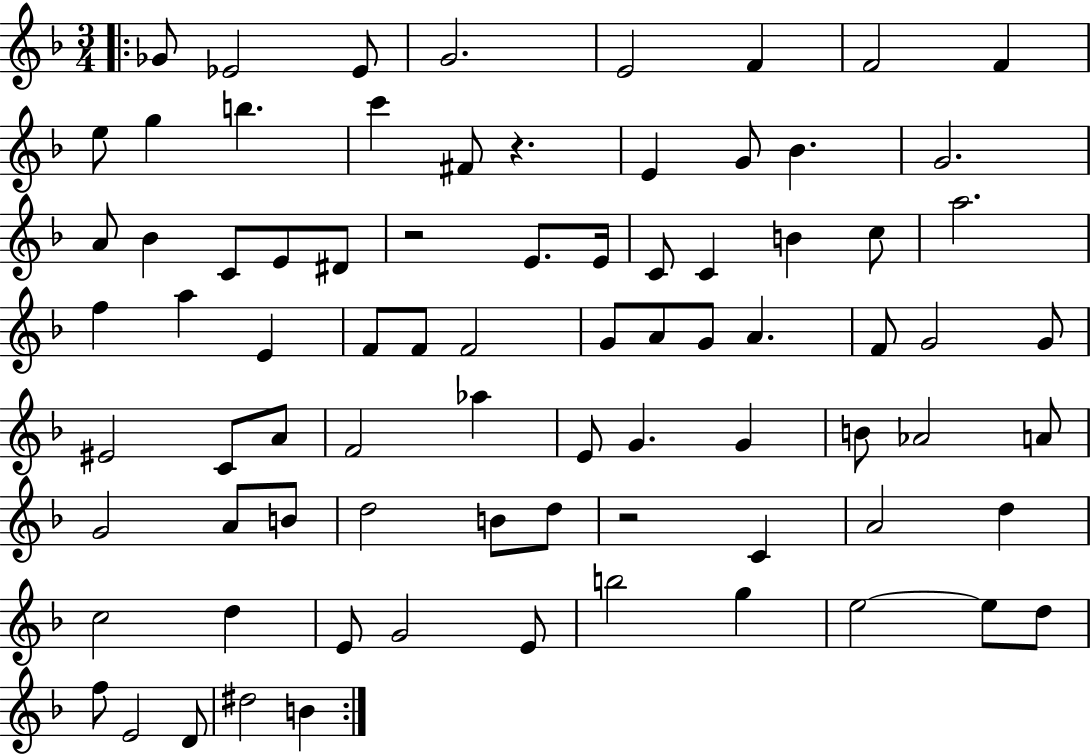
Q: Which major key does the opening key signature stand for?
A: F major